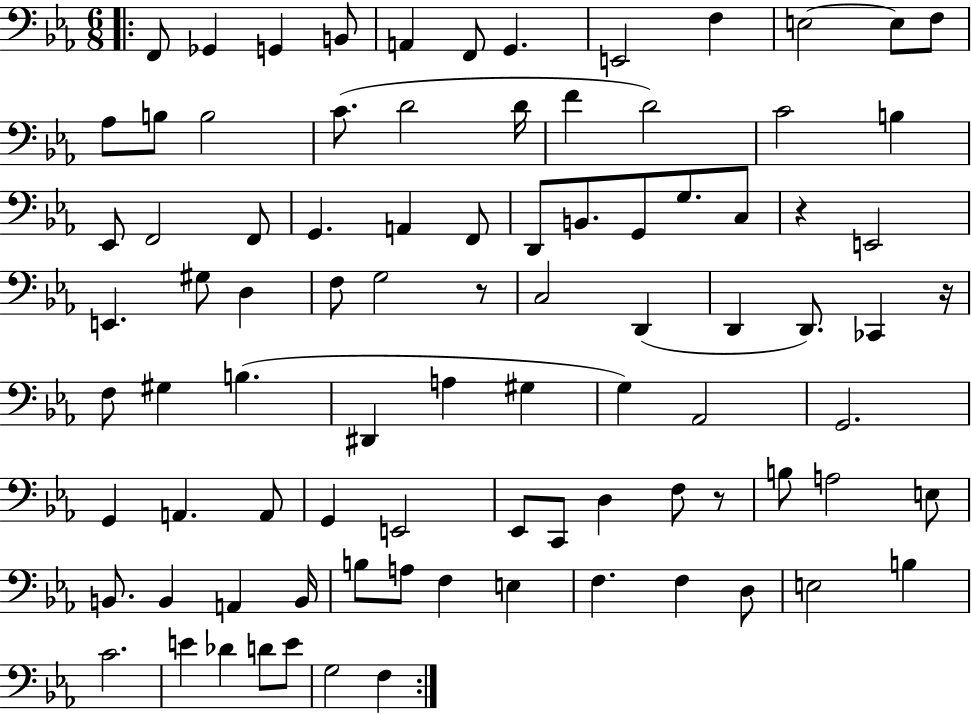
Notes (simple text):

F2/e Gb2/q G2/q B2/e A2/q F2/e G2/q. E2/h F3/q E3/h E3/e F3/e Ab3/e B3/e B3/h C4/e. D4/h D4/s F4/q D4/h C4/h B3/q Eb2/e F2/h F2/e G2/q. A2/q F2/e D2/e B2/e. G2/e G3/e. C3/e R/q E2/h E2/q. G#3/e D3/q F3/e G3/h R/e C3/h D2/q D2/q D2/e. Cb2/q R/s F3/e G#3/q B3/q. D#2/q A3/q G#3/q G3/q Ab2/h G2/h. G2/q A2/q. A2/e G2/q E2/h Eb2/e C2/e D3/q F3/e R/e B3/e A3/h E3/e B2/e. B2/q A2/q B2/s B3/e A3/e F3/q E3/q F3/q. F3/q D3/e E3/h B3/q C4/h. E4/q Db4/q D4/e E4/e G3/h F3/q